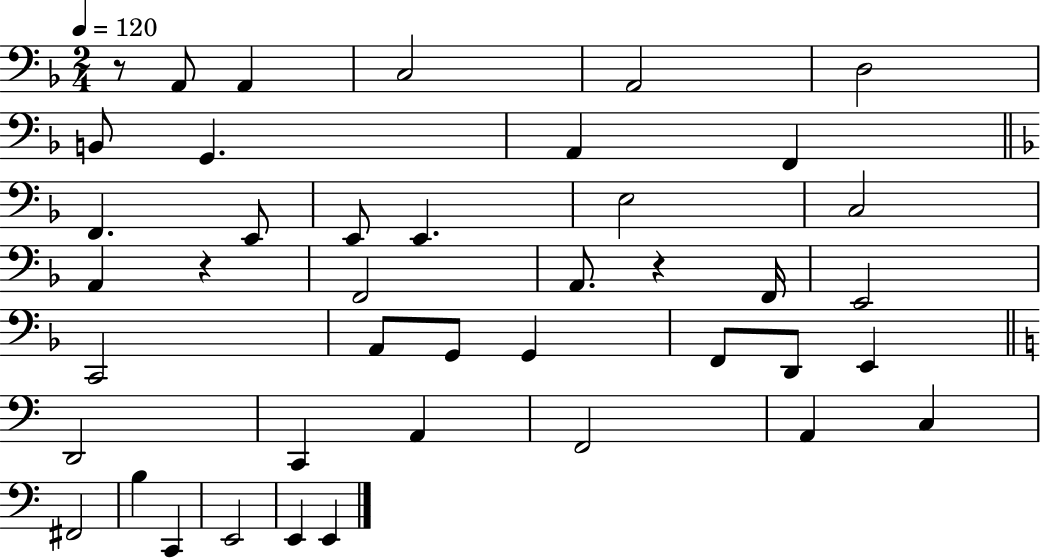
{
  \clef bass
  \numericTimeSignature
  \time 2/4
  \key f \major
  \tempo 4 = 120
  r8 a,8 a,4 | c2 | a,2 | d2 | \break b,8 g,4. | a,4 f,4 | \bar "||" \break \key d \minor f,4. e,8 | e,8 e,4. | e2 | c2 | \break a,4 r4 | f,2 | a,8. r4 f,16 | e,2 | \break c,2 | a,8 g,8 g,4 | f,8 d,8 e,4 | \bar "||" \break \key c \major d,2 | c,4 a,4 | f,2 | a,4 c4 | \break fis,2 | b4 c,4 | e,2 | e,4 e,4 | \break \bar "|."
}